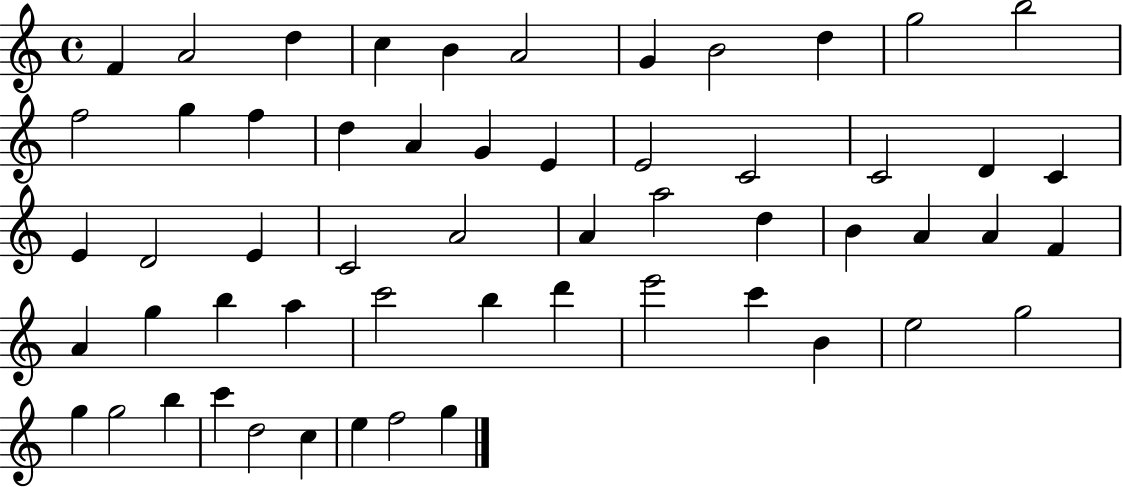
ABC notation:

X:1
T:
M:C
L:1/8
K:C
F2 A4 d2 | c2 B2 A4 | G2 B4 d2 | g4 b4 |
f4 g2 f2 | d2 A2 G2 E2 | E4 C4 | C4 D2 C2 |
E2 D4 E2 | C4 A4 | A2 a4 d2 | B2 A2 A2 F2 |
A2 g2 b2 a2 | c'4 b2 d'2 | e'4 c'2 B2 | e4 g4 |
g2 g4 b2 | c'2 d4 c2 | e2 f4 g2 |]